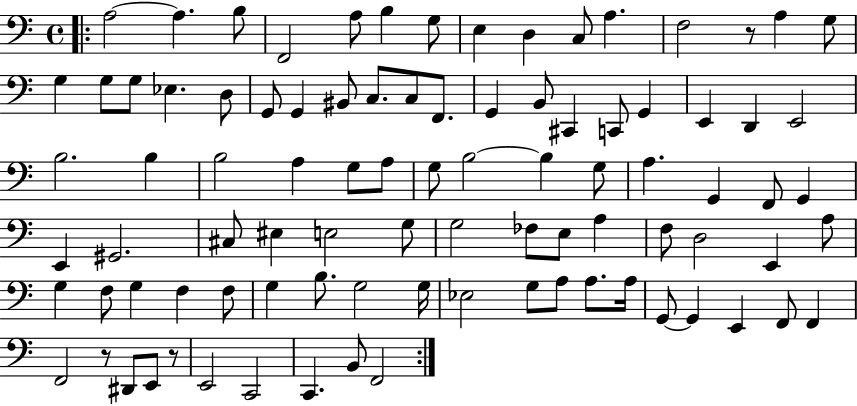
A3/h A3/q. B3/e F2/h A3/e B3/q G3/e E3/q D3/q C3/e A3/q. F3/h R/e A3/q G3/e G3/q G3/e G3/e Eb3/q. D3/e G2/e G2/q B#2/e C3/e. C3/e F2/e. G2/q B2/e C#2/q C2/e G2/q E2/q D2/q E2/h B3/h. B3/q B3/h A3/q G3/e A3/e G3/e B3/h B3/q G3/e A3/q. G2/q F2/e G2/q E2/q G#2/h. C#3/e E#3/q E3/h G3/e G3/h Fb3/e E3/e A3/q F3/e D3/h E2/q A3/e G3/q F3/e G3/q F3/q F3/e G3/q B3/e. G3/h G3/s Eb3/h G3/e A3/e A3/e. A3/s G2/e G2/q E2/q F2/e F2/q F2/h R/e D#2/e E2/e R/e E2/h C2/h C2/q. B2/e F2/h